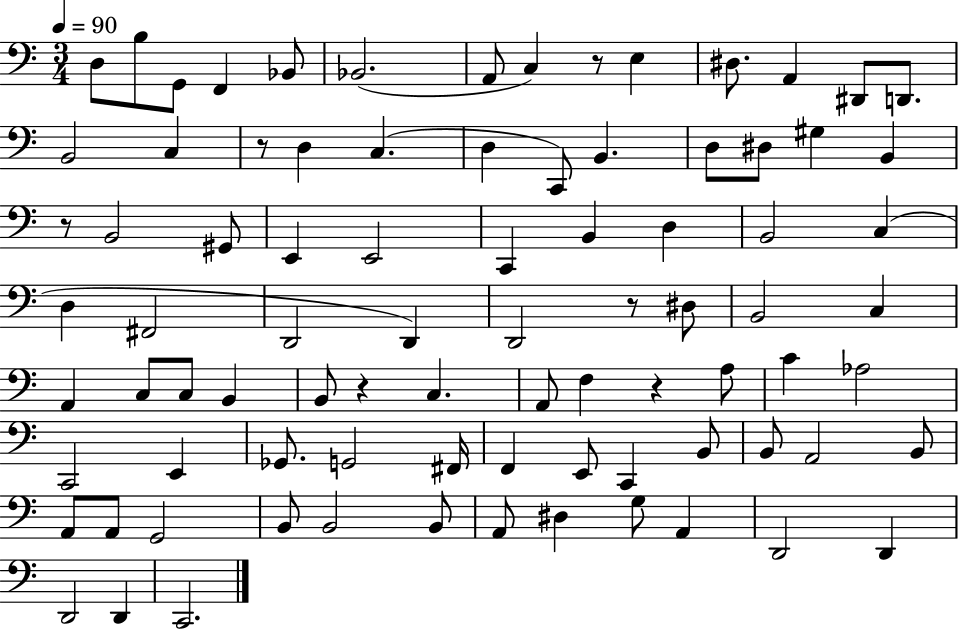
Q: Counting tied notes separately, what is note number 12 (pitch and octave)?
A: D#2